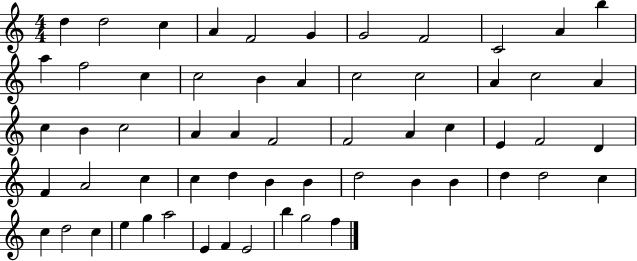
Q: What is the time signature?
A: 4/4